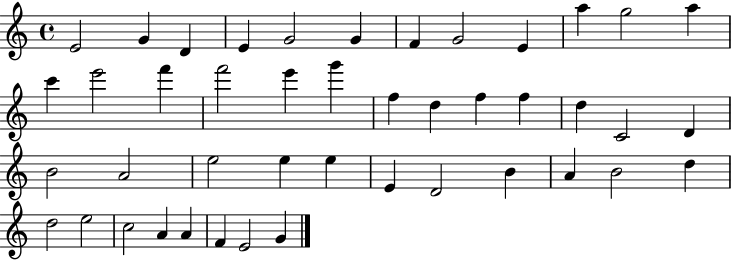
E4/h G4/q D4/q E4/q G4/h G4/q F4/q G4/h E4/q A5/q G5/h A5/q C6/q E6/h F6/q F6/h E6/q G6/q F5/q D5/q F5/q F5/q D5/q C4/h D4/q B4/h A4/h E5/h E5/q E5/q E4/q D4/h B4/q A4/q B4/h D5/q D5/h E5/h C5/h A4/q A4/q F4/q E4/h G4/q